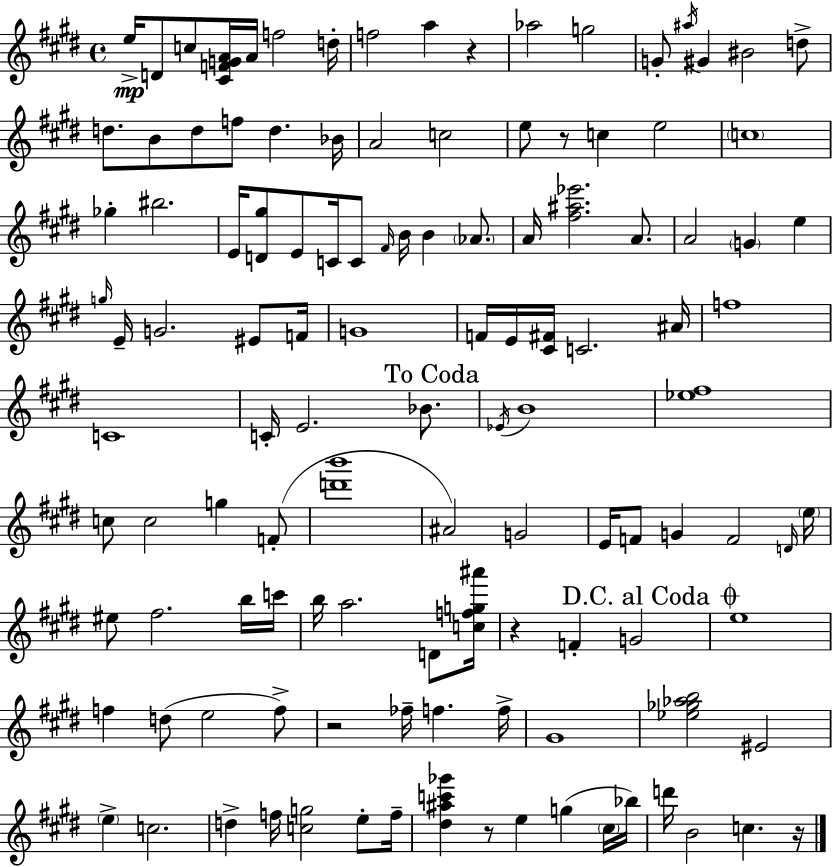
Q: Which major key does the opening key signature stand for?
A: E major